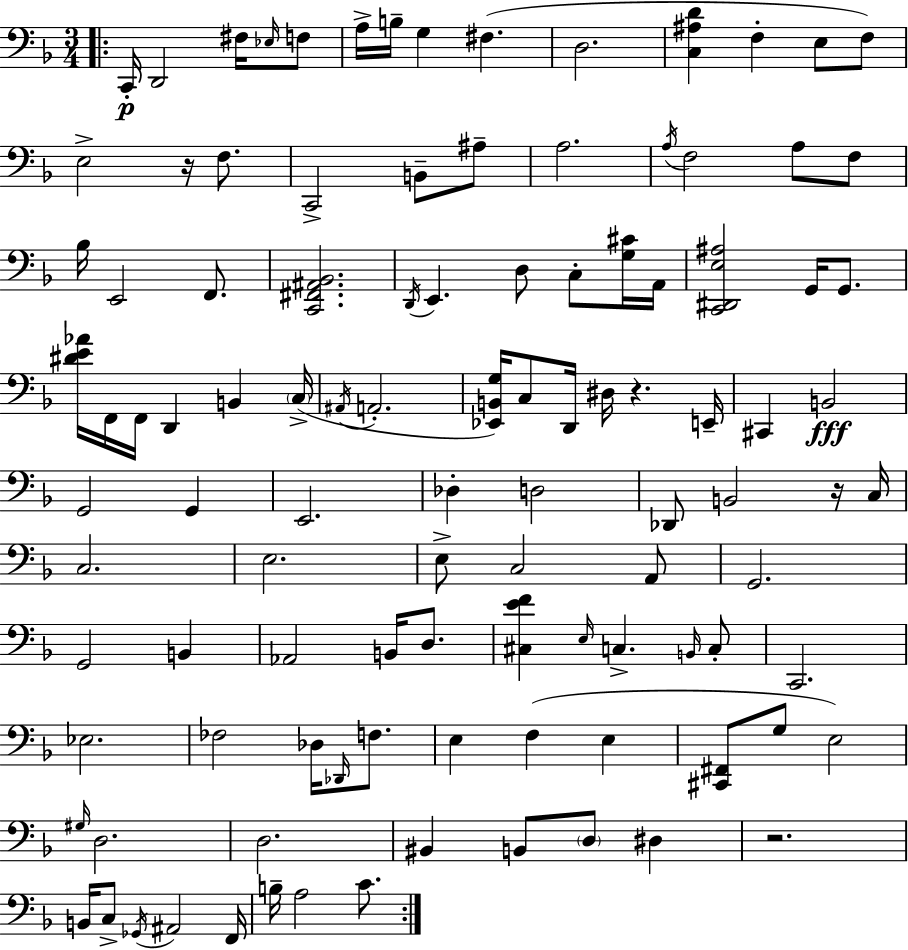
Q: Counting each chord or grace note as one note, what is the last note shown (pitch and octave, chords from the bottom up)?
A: C4